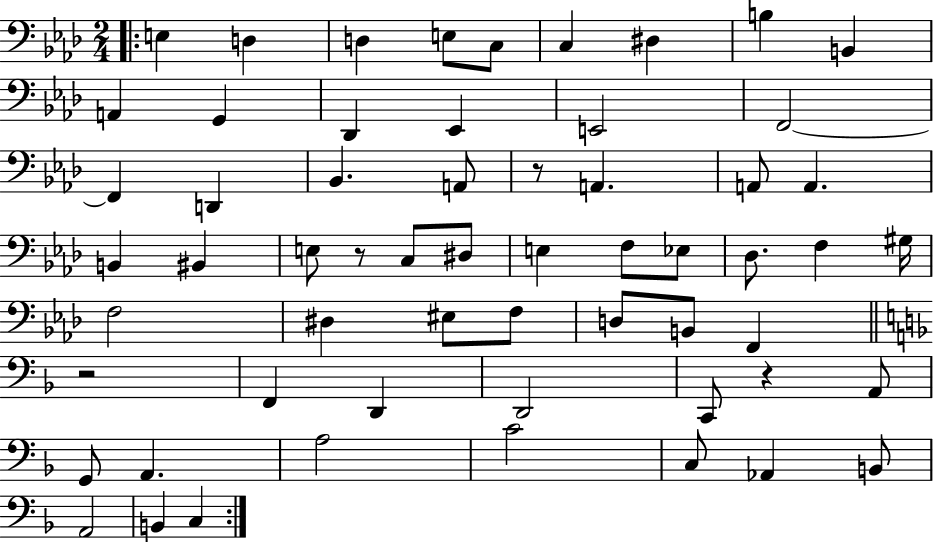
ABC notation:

X:1
T:
M:2/4
L:1/8
K:Ab clef=bass
|: =E,2 =D,2 | =D,2 =E, C, | C,2 ^D,2 | =B,2 =B,,2 |
=A,,2 G,,2 | D,,2 E,,2 | =E,,4 | F,,4- |
F,,2 =D,,2 | B,,3 =A,, | z =A,,3 | =A,, =A,,3 |
=B,,2 ^B,,2 | =E, z C, ^D, | =E,2 F, _E, | D,3/2 F,2 ^G,/2 |
F,4 | ^D,2 ^E, F, | =D, =B,, F,,2 ||
K:F clef=bass
z4 | F,,2 D,,2 | D,,4 | C,, z2 A,, |
G,, A,,3 | A,4 | C4 | C, _A,,2 =B,, |
A,,4 | =B,,2 C,2 :|